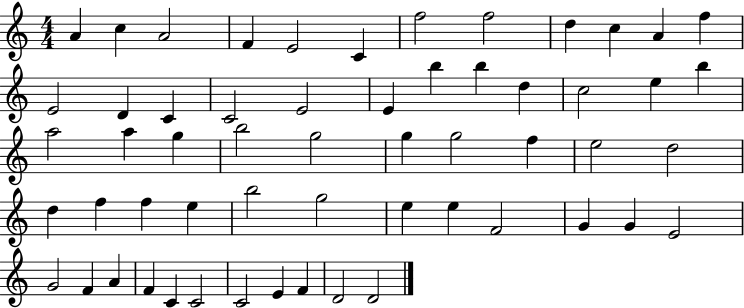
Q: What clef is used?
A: treble